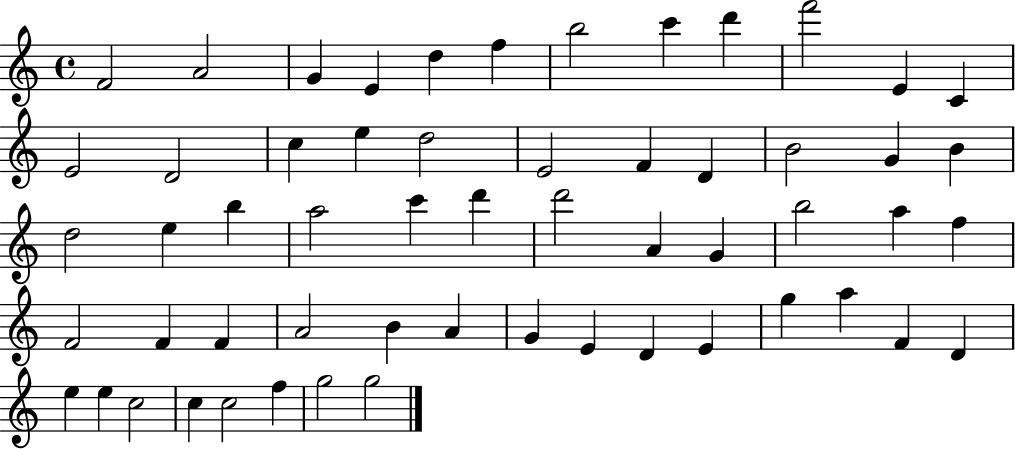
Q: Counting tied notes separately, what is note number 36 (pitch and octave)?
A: F4